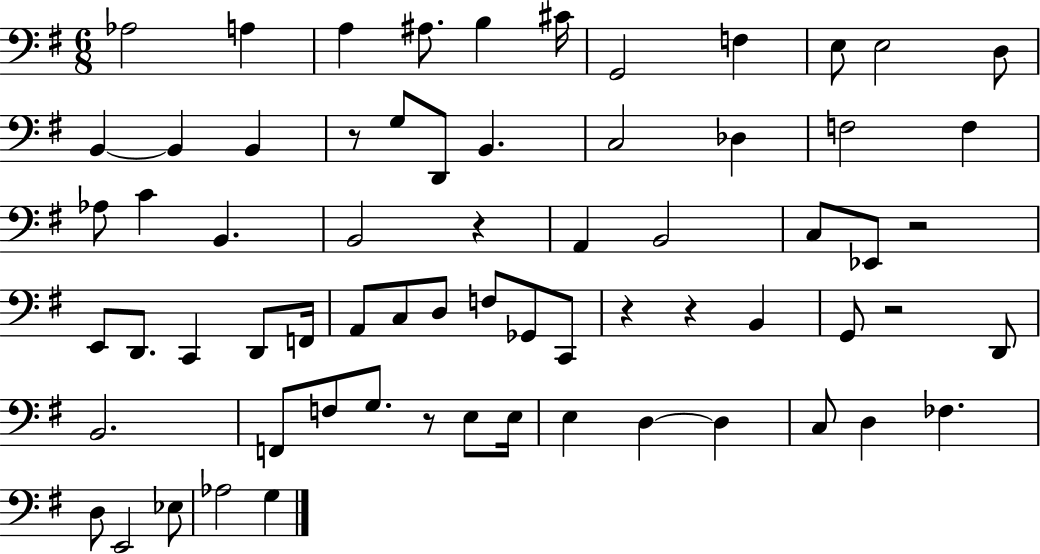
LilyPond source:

{
  \clef bass
  \numericTimeSignature
  \time 6/8
  \key g \major
  aes2 a4 | a4 ais8. b4 cis'16 | g,2 f4 | e8 e2 d8 | \break b,4~ b,4 b,4 | r8 g8 d,8 b,4. | c2 des4 | f2 f4 | \break aes8 c'4 b,4. | b,2 r4 | a,4 b,2 | c8 ees,8 r2 | \break e,8 d,8. c,4 d,8 f,16 | a,8 c8 d8 f8 ges,8 c,8 | r4 r4 b,4 | g,8 r2 d,8 | \break b,2. | f,8 f8 g8. r8 e8 e16 | e4 d4~ d4 | c8 d4 fes4. | \break d8 e,2 ees8 | aes2 g4 | \bar "|."
}